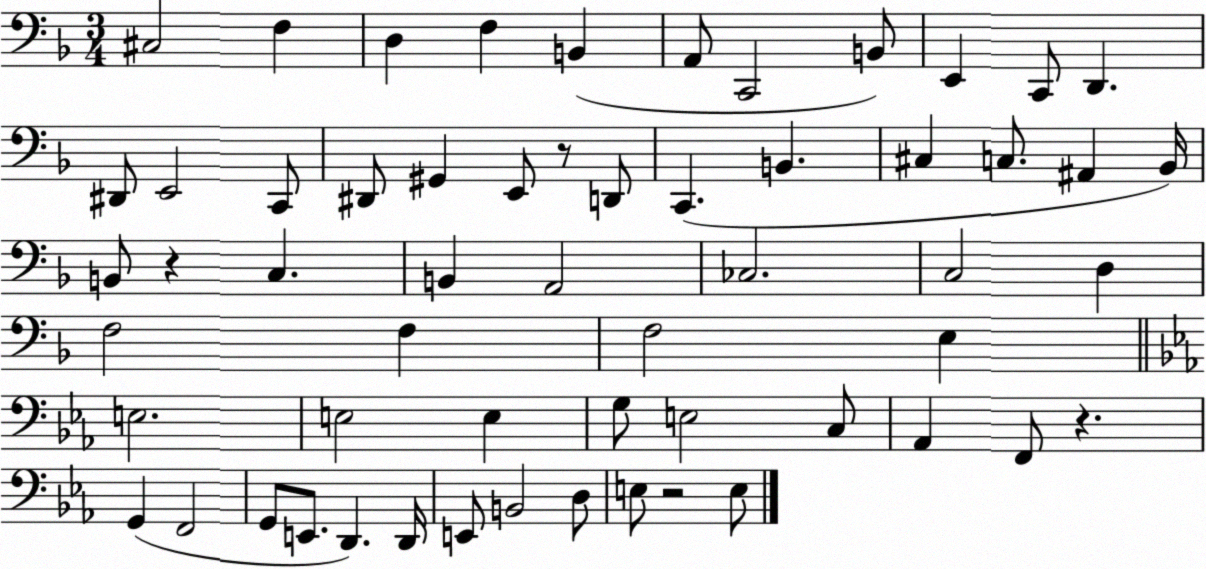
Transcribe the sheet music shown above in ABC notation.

X:1
T:
M:3/4
L:1/8
K:F clef=bass
^C,4 F,2 | D,2 F,2 (=B,,2 | A,, C,,4 =B,,) | E,,2 C,, D,,3 |
^D,, E,,4 C,, | ^D,, ^G,,2 E,, z =D,, | (C,,3 =B,,3 | ^C,2 =C,3/2 ^A,,2 B,,/2) |
=B,, z2 C,3 | =B,,2 A,,4 | _C,6 | C,4 D,2 |
F,4 F,2 | F,4 E,2 ||
K:Cm clef=bass
=E,6 | =E,4 =E,2 | G, =E,4 C, | A,,2 F,, z3 |
(G,,2 F,,4 | G,, =E,,3/2 D,,3) D,,/2 | =E,, =B,,4 D, | =E, z4 =E, |]